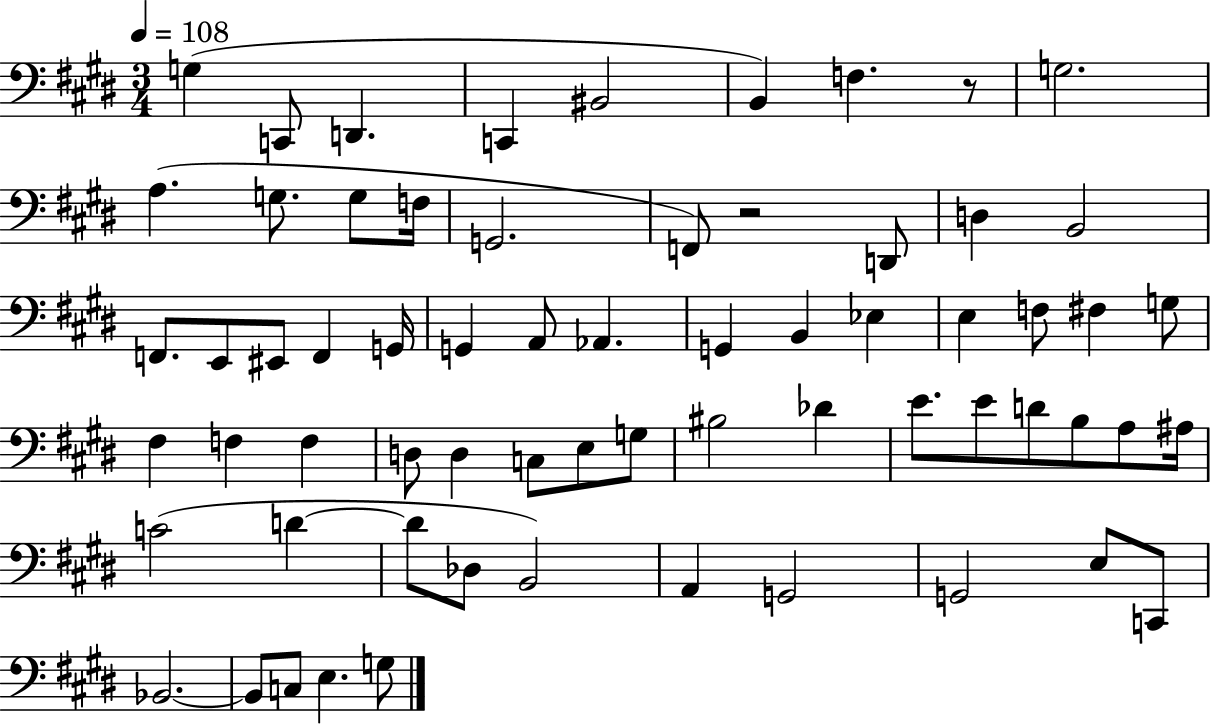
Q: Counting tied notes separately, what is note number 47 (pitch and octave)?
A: A3